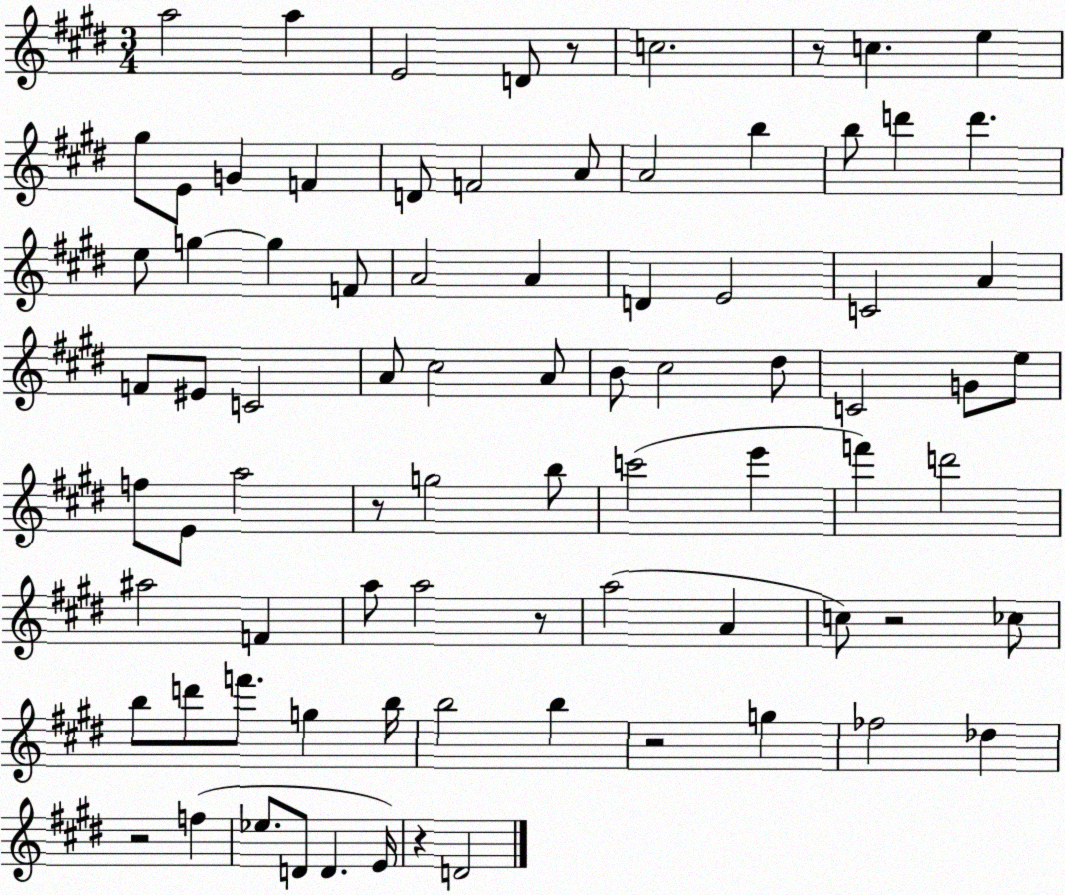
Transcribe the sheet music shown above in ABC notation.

X:1
T:
M:3/4
L:1/8
K:E
a4 a2 | E4 =D z | =c6 | z =c3 e2 |
g E =G2 =F2 | =D =F4 A | A4 b2 | b =d'2 =d'3 |
e =g2- =g2 =F | A4 A2 | =D2 E4 | =C4 A2 |
=F ^E =C4 | A c4 A | B c4 d | =C4 =G e |
=f E a4 | z =g4 b | (=c'4 e'2 | =f'2) =d'4 |
^a4 =F2 | a a4 z | (a4 A2 | =c) z4 _c |
b =d' =f'3/2 =g2 b/2 | b4 b2 | z4 =g2 | _f4 _d2 |
z4 (=f2 | _e3/2 =D =D3 =E/2) | z2 =D4 |]